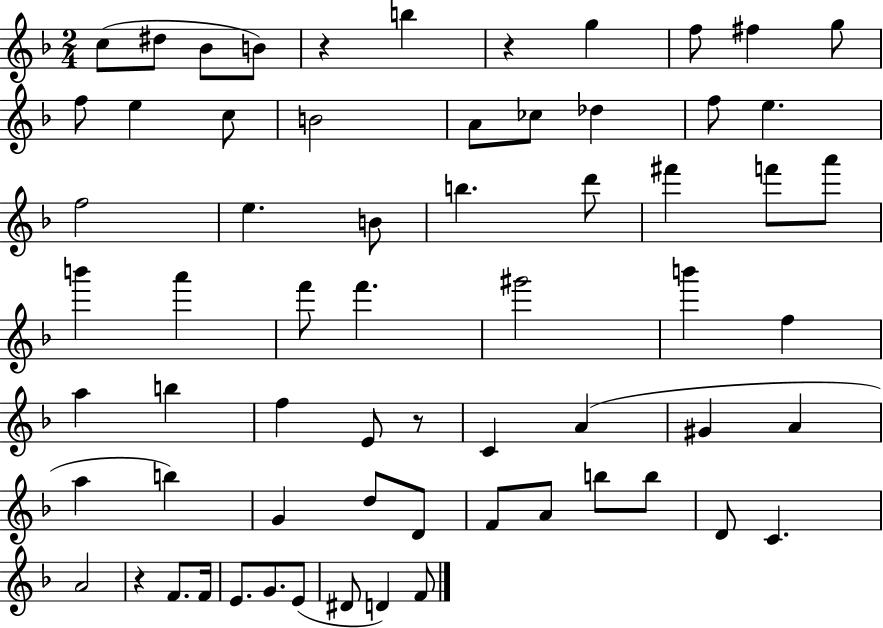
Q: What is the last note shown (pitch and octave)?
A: F4